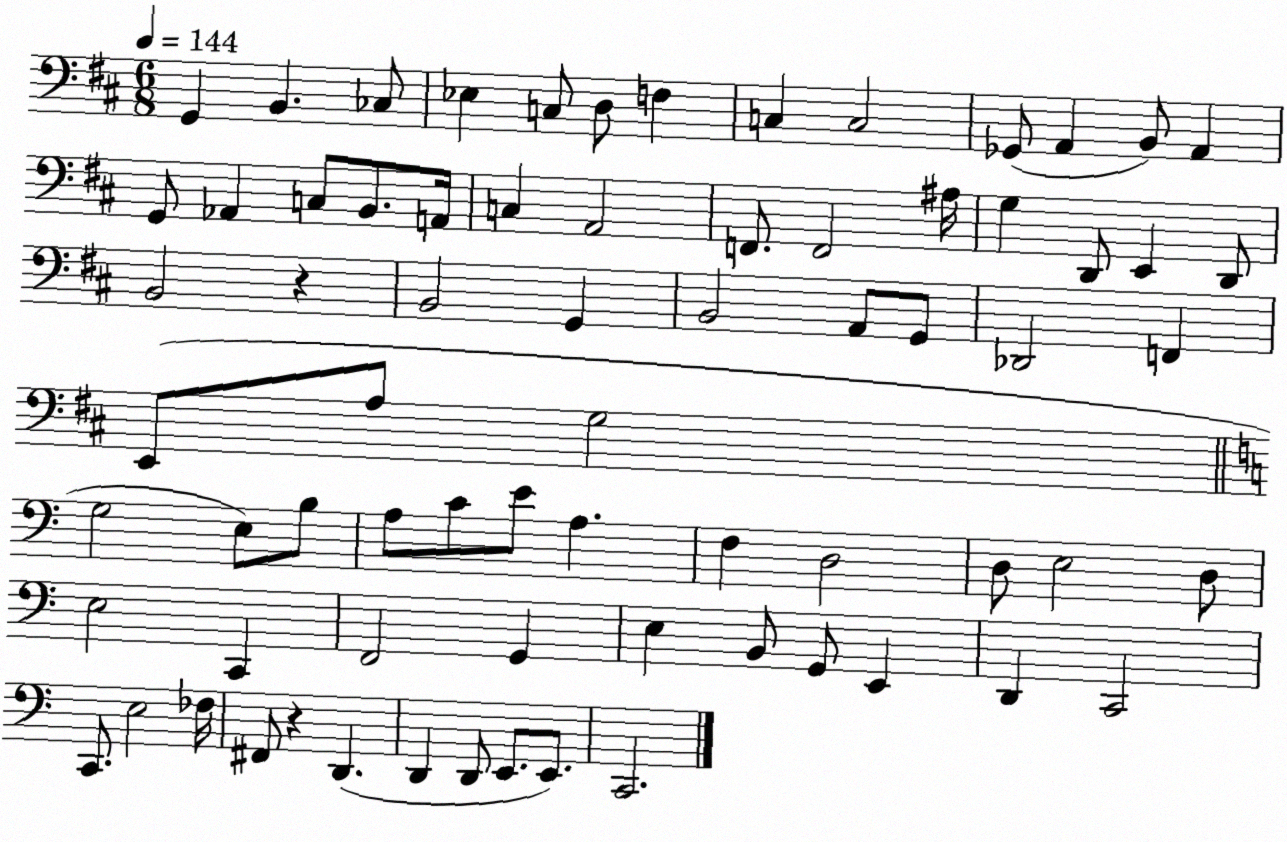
X:1
T:
M:6/8
L:1/8
Q:1/4=144
K:D clef=bass
G,,2 B,,3 _C, | _E,2 =C, D, =F,2 | =C,2 =C,4 | (_G,, A,,2 B,,) A,,2 |
G,, _A,,2 =C, B,,3/2 =A,,/2 | =C,2 A,,4 | =F,,3/2 =F,,4 ^A,/2 | G,2 D,, E,,2 D,, |
B,,4 z2 | B,,4 G,,2 | B,,4 A,, G,, | _D,,4 =F,,2 |
(E,, A, G,4 ||
K:C clef=bass
G,4 E,) B, | A, C E A,3 | F,2 D,4 | D, E,4 D, |
E,4 C,,2 | F,,4 G,,2 | E,2 B,, G,, E,,2 | D,,2 C,,4 |
C,,3/2 E,4 _F,/2 | ^F,, z2 (D,,3 | D,,2 D,, E,,3/2 E,,3/2) | C,,6 |]